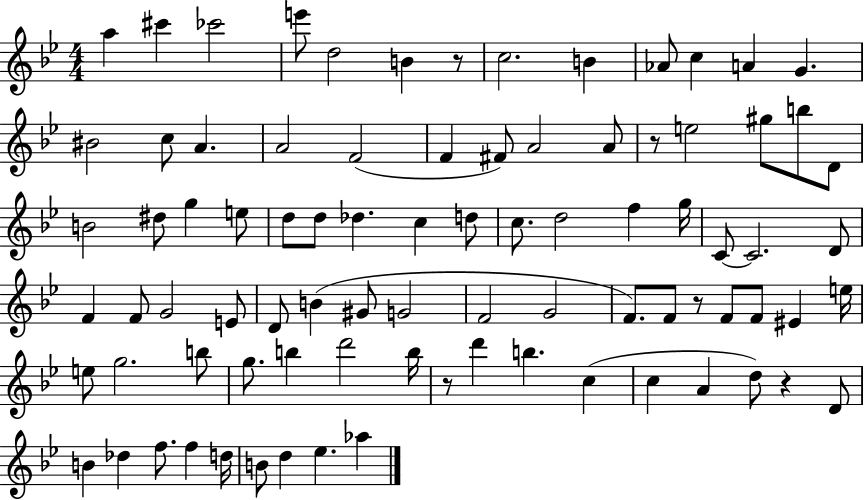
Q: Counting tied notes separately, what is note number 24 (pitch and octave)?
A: B5